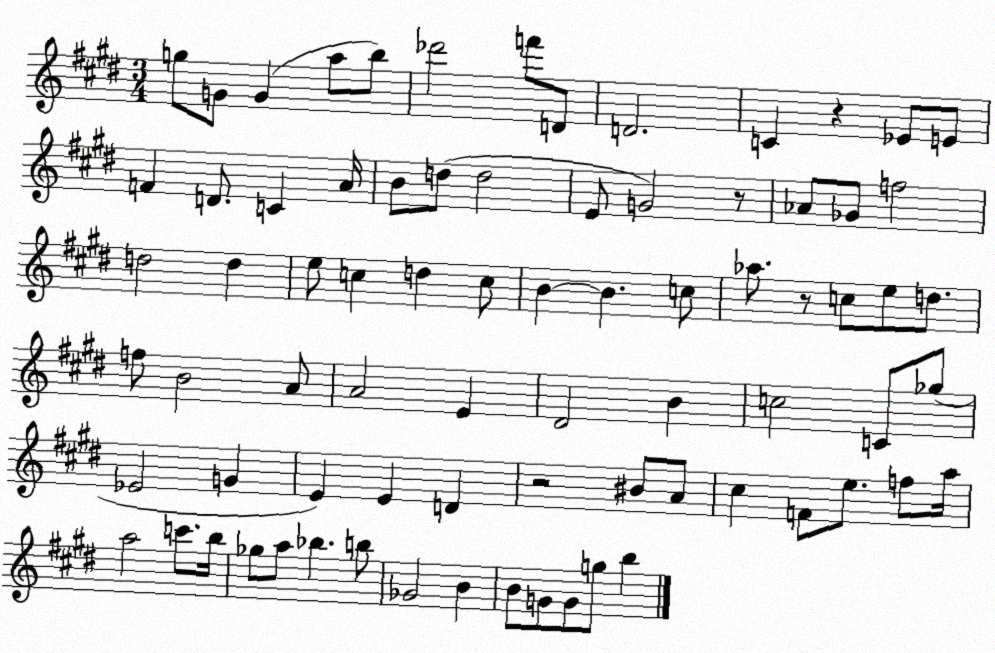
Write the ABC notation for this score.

X:1
T:
M:3/4
L:1/8
K:E
=g =G (=G2 a b) | _d'4 =f' =D | =D6 | =C2 z2 _E =E |
=F2 =D3/2 =C2 A/2 | B (=d =d4 | E =G4) z | _A _G =f4 |
=d4 =d2 | e =c2 =d2 =c | B2- B3 =c | _a3/2 z =c e =d3/2 |
=f B4 A | A4 E2 | D4 B2 | =c4 =C (_g |
_E4 =G2 | E2) E2 =D2 | z4 ^B A | c2 =F e3/2 =f a/2 |
a4 =c'3/2 b/2 | _g a _b3 =b | _G4 B2 | B =G =G =g b2 |]